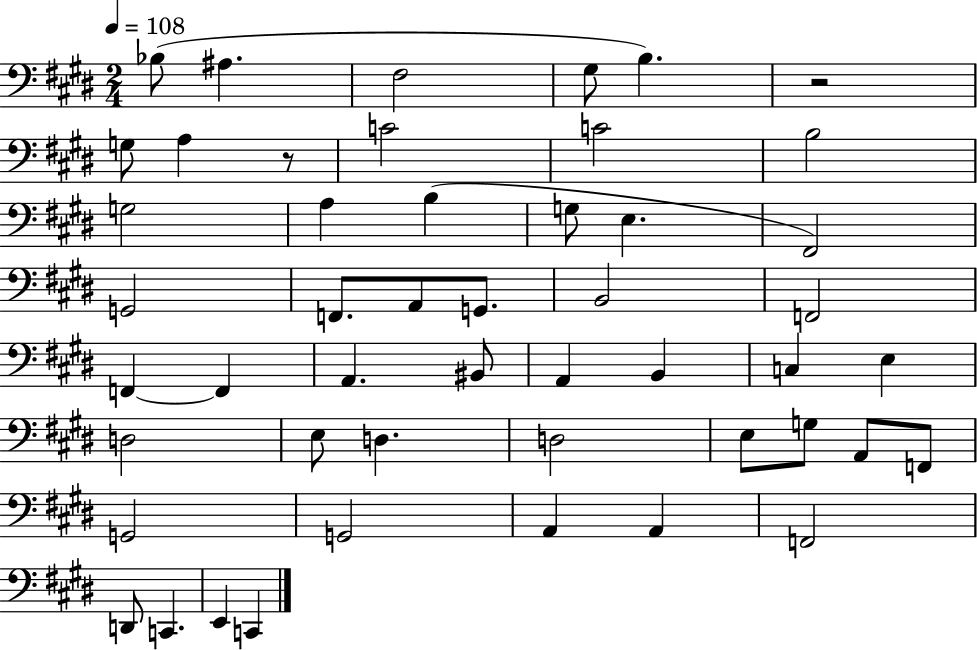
{
  \clef bass
  \numericTimeSignature
  \time 2/4
  \key e \major
  \tempo 4 = 108
  bes8( ais4. | fis2 | gis8 b4.) | r2 | \break g8 a4 r8 | c'2 | c'2 | b2 | \break g2 | a4 b4( | g8 e4. | fis,2) | \break g,2 | f,8. a,8 g,8. | b,2 | f,2 | \break f,4~ f,4 | a,4. bis,8 | a,4 b,4 | c4 e4 | \break d2 | e8 d4. | d2 | e8 g8 a,8 f,8 | \break g,2 | g,2 | a,4 a,4 | f,2 | \break d,8 c,4. | e,4 c,4 | \bar "|."
}